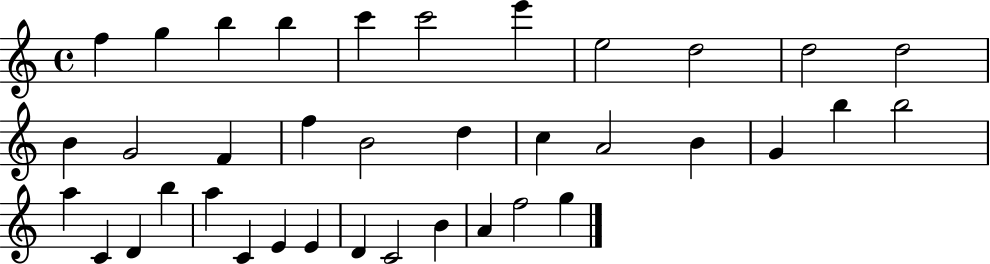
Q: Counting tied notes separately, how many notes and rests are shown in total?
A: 37